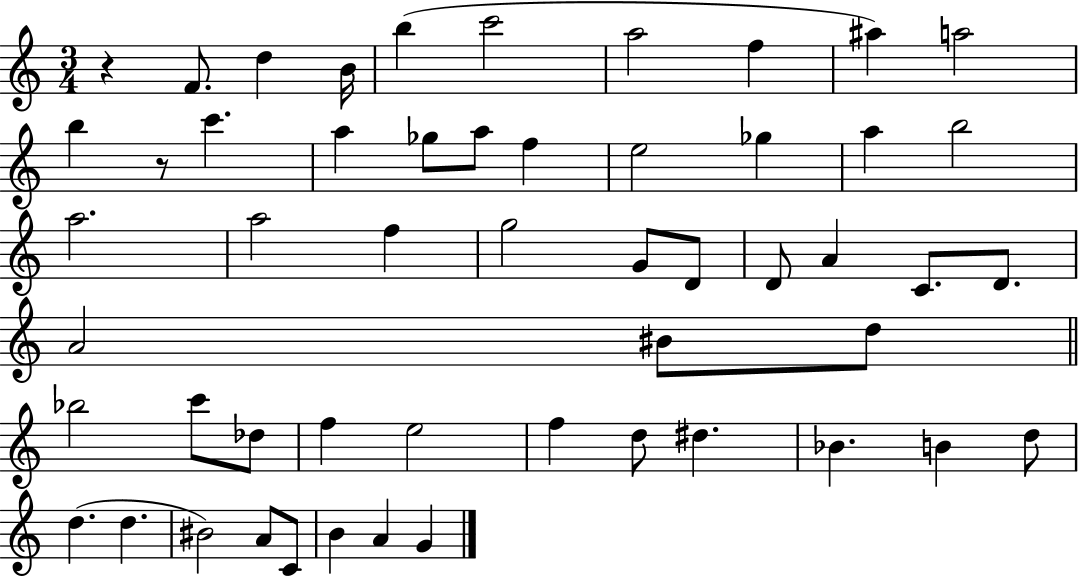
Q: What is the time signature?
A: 3/4